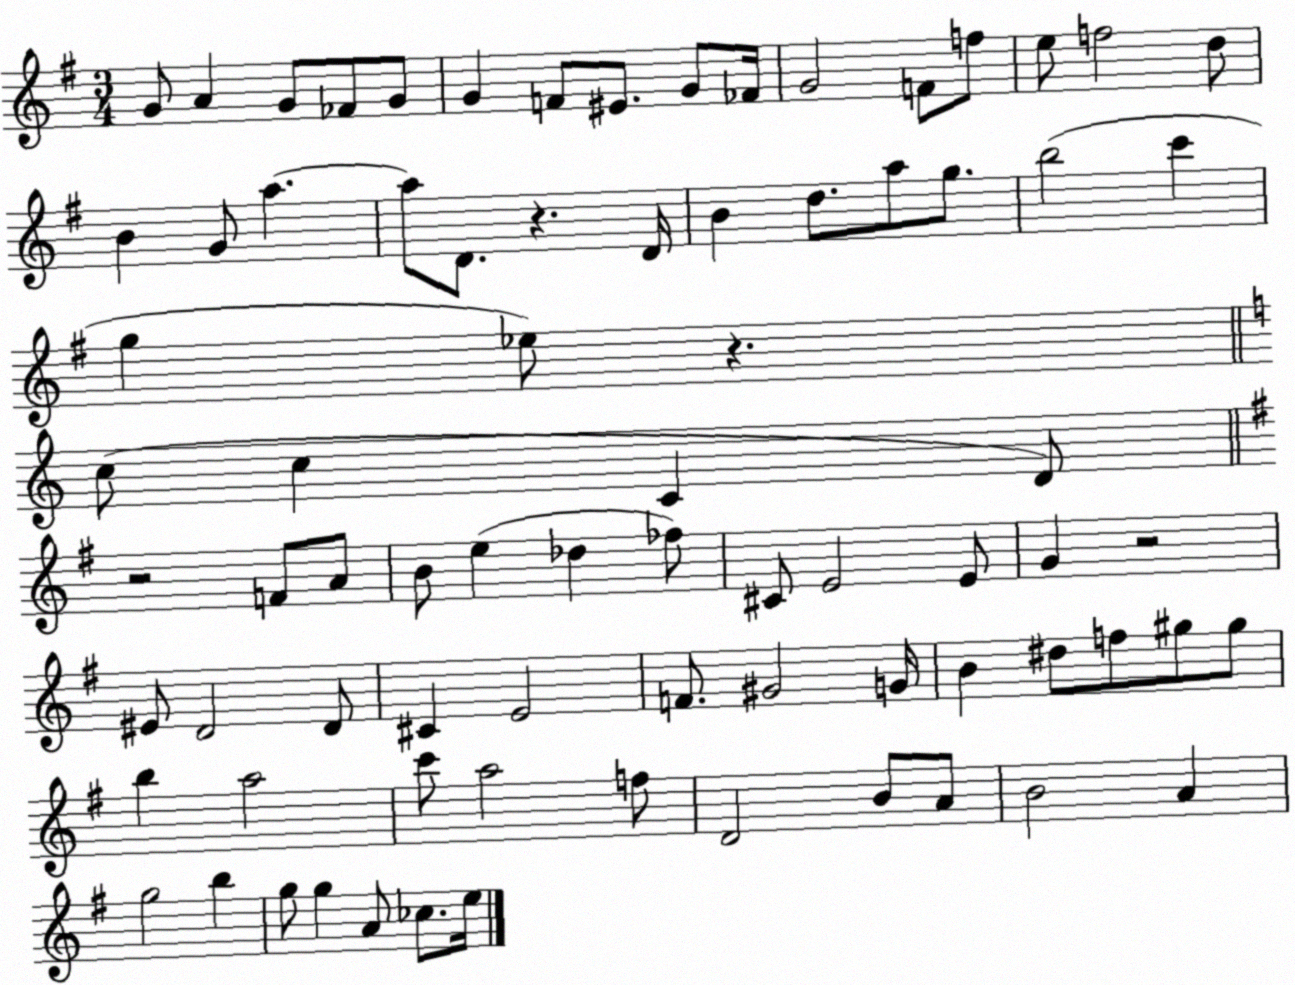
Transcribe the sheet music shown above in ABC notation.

X:1
T:
M:3/4
L:1/8
K:G
G A2 G _F G | G2 =F ^E3/2 G _F/2 | G4 =F =f | e =f4 d |
B2 G a3- | a D3/2 z3 D/2 | B2 d3/2 a g3/2 | (b4 c'2 |
g2 _e) z3 ||
K:Am
(c c2 C2 D) ||
K:G
z4 =F A | B (e2 _d2 _f) | ^C E4 E | G2 z4 |
^E D4 D | ^C2 E4 | =F3/2 ^G4 =G/2 | B2 ^d =f ^g ^g |
b2 a4 | c' a4 =f | D4 B A | B4 A2 |
g4 b2 | g g2 A _c3/2 e/2 |]